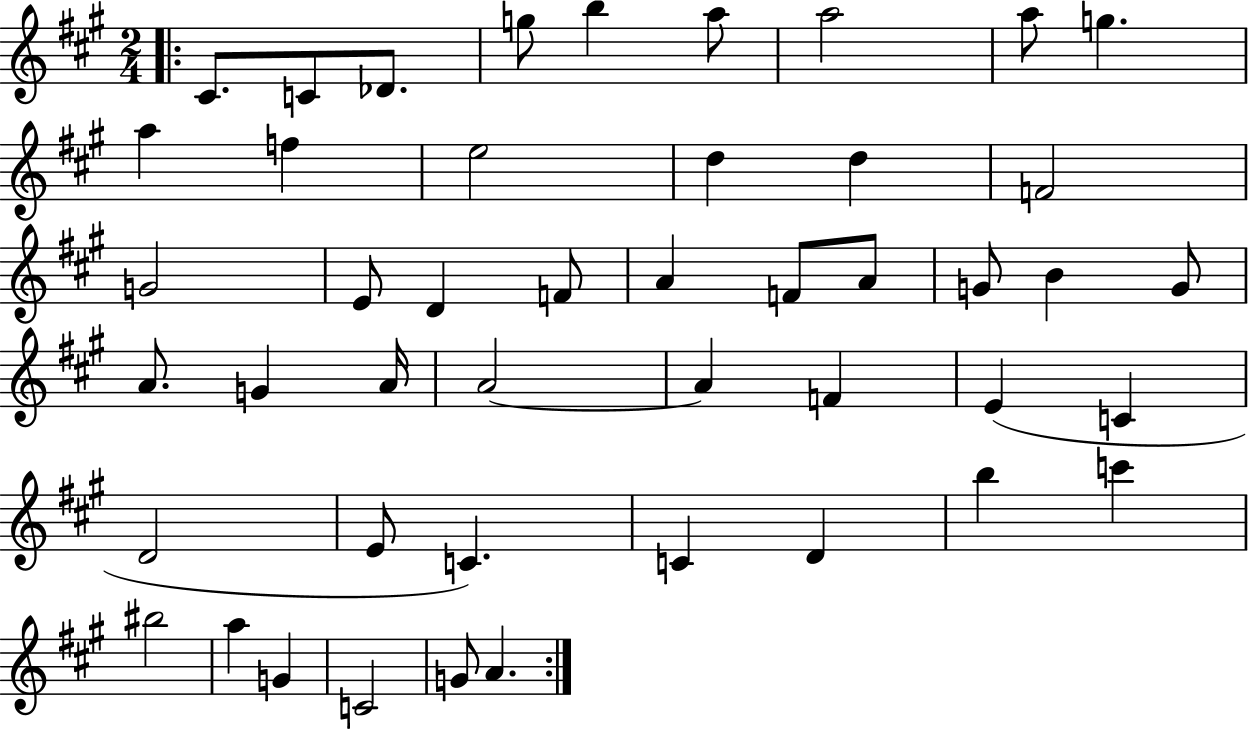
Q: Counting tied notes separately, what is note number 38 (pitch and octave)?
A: D4